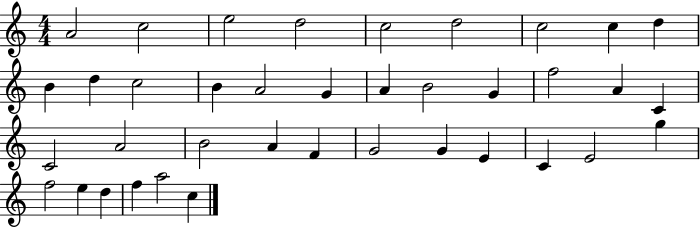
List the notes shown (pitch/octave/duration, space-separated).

A4/h C5/h E5/h D5/h C5/h D5/h C5/h C5/q D5/q B4/q D5/q C5/h B4/q A4/h G4/q A4/q B4/h G4/q F5/h A4/q C4/q C4/h A4/h B4/h A4/q F4/q G4/h G4/q E4/q C4/q E4/h G5/q F5/h E5/q D5/q F5/q A5/h C5/q